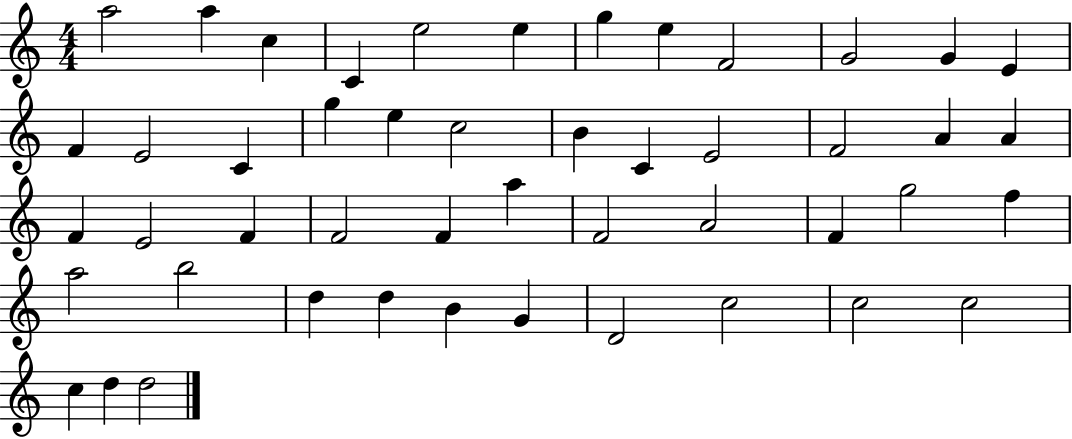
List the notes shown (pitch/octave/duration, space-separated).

A5/h A5/q C5/q C4/q E5/h E5/q G5/q E5/q F4/h G4/h G4/q E4/q F4/q E4/h C4/q G5/q E5/q C5/h B4/q C4/q E4/h F4/h A4/q A4/q F4/q E4/h F4/q F4/h F4/q A5/q F4/h A4/h F4/q G5/h F5/q A5/h B5/h D5/q D5/q B4/q G4/q D4/h C5/h C5/h C5/h C5/q D5/q D5/h